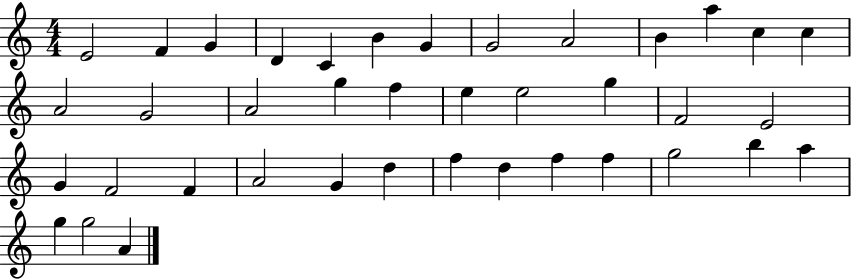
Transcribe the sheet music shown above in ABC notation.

X:1
T:
M:4/4
L:1/8
K:C
E4 F2 G2 | D2 C2 B2 G2 | G4 A4 | B2 a2 c2 c2 |
A4 G4 | A4 g2 f2 | e2 e4 g2 | F4 E4 |
G2 F4 F2 | A4 G2 d2 | f2 d2 f2 f2 | g4 b2 a2 |
g2 g4 A2 |]